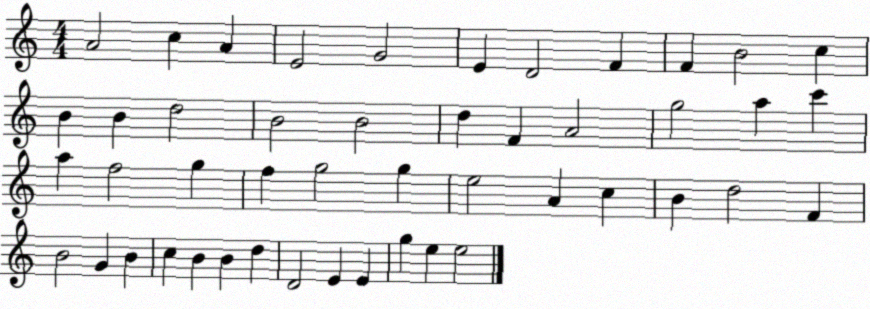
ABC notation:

X:1
T:
M:4/4
L:1/8
K:C
A4 c2 A2 | E4 G4 | E2 D4 F2 | F2 B4 c2 |
B2 B2 d4 | B4 B4 | d2 F2 A4 | g4 a2 c'2 |
a2 f4 g2 | f2 g4 g2 | e4 A2 c2 | B2 d4 F2 |
B4 G2 B2 | c2 B2 B2 d2 | D4 E2 E2 | g2 e2 e4 |]